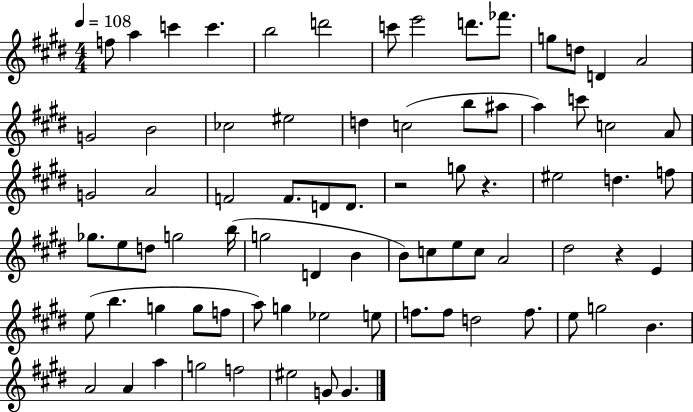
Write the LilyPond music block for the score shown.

{
  \clef treble
  \numericTimeSignature
  \time 4/4
  \key e \major
  \tempo 4 = 108
  f''8 a''4 c'''4 c'''4. | b''2 d'''2 | c'''8 e'''2 d'''8. fes'''8. | g''8 d''8 d'4 a'2 | \break g'2 b'2 | ces''2 eis''2 | d''4 c''2( b''8 ais''8 | a''4) c'''8 c''2 a'8 | \break g'2 a'2 | f'2 f'8. d'8 d'8. | r2 g''8 r4. | eis''2 d''4. f''8 | \break ges''8. e''8 d''8 g''2 b''16( | g''2 d'4 b'4 | b'8) c''8 e''8 c''8 a'2 | dis''2 r4 e'4 | \break e''8( b''4. g''4 g''8 f''8 | a''8) g''4 ees''2 e''8 | f''8. f''8 d''2 f''8. | e''8 g''2 b'4. | \break a'2 a'4 a''4 | g''2 f''2 | eis''2 g'8 g'4. | \bar "|."
}